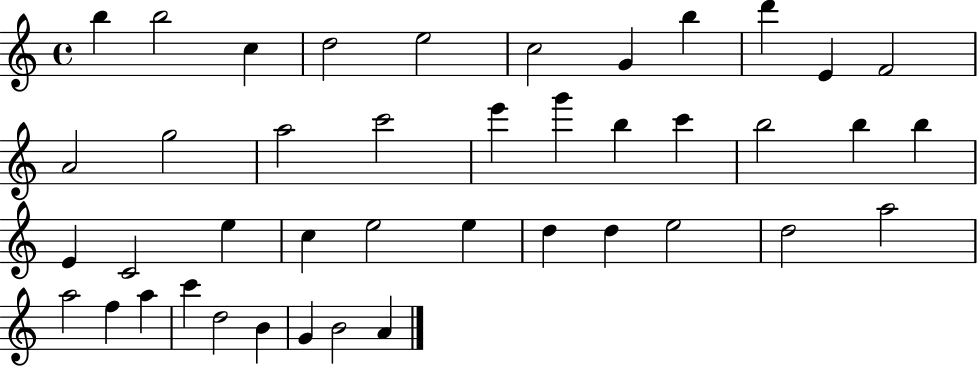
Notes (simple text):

B5/q B5/h C5/q D5/h E5/h C5/h G4/q B5/q D6/q E4/q F4/h A4/h G5/h A5/h C6/h E6/q G6/q B5/q C6/q B5/h B5/q B5/q E4/q C4/h E5/q C5/q E5/h E5/q D5/q D5/q E5/h D5/h A5/h A5/h F5/q A5/q C6/q D5/h B4/q G4/q B4/h A4/q